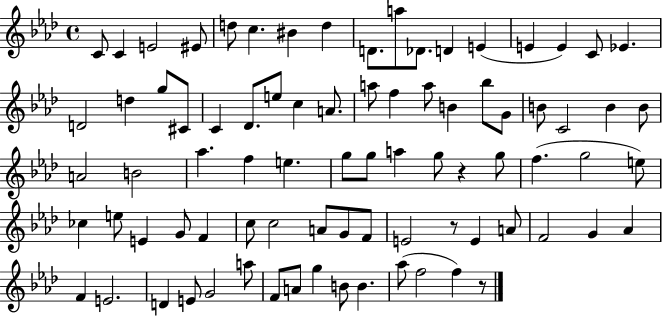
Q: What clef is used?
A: treble